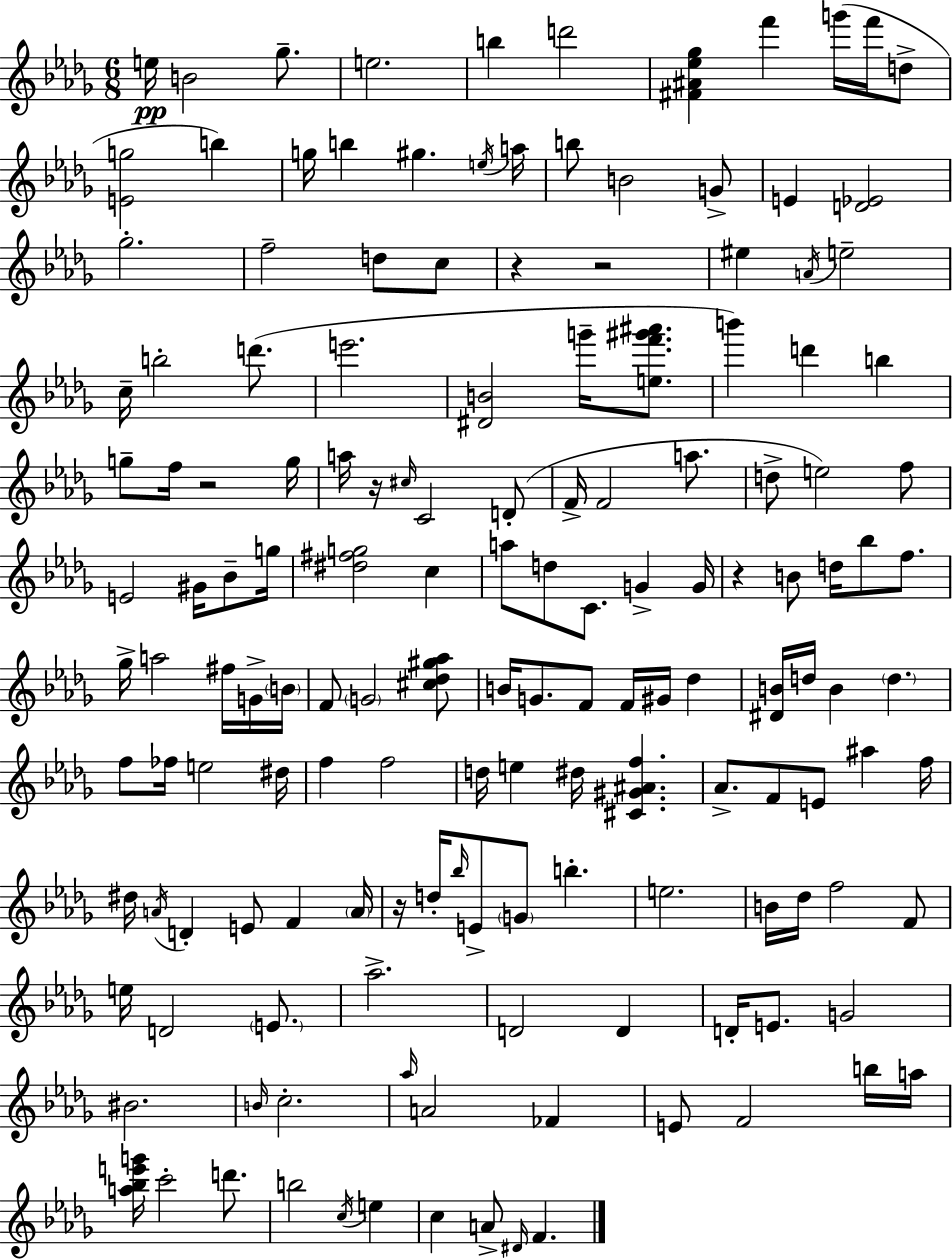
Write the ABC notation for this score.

X:1
T:
M:6/8
L:1/8
K:Bbm
!pp!=e/2 =B4 !tenuto!g3/2 | =e6 | =b2 =d'4 | [^F^Aeg]2 =f'2 (=g'/2 =f'/2 !accent!=d |
[=E=g]4 =b2) | =g/2 =b2 ^g3 {/=e/2} =a/2 | =b =B4 !accent!=G | =E2 [=D_E]4 |
.g6 | !tenuto!f4 =d c | z2 z4 | ^e2 {/=A/2} !tenuto!=e4 |
!tenuto!c/2 .=b4 (=d'3/2 | =e'6 | [^D=B]4 !tenuto!=g'/2 [=ef'^g'^a']3/2 | =b'2) =d'2 =b2 |
!tenuto!=g f/2 z4 =g/2 | =a/2 z/2 {^c/2} =C4 (.=D | !accent!F/2 F4 =a3/2 | !accent!=d =e4) f |
=E4 ^G/2 !tenuto!B =g/2 | [^d^f=g]4 c2 | =a =d C3/2 !accent!=G2 =G/2 | z2 =B =d/2 _b f3/2 |
!accent!g/2 =a4 ^f/2 !accent!=G/2 =B/2 | F =G4 [^cd^ga] | =B/2 =G3/2 F F/2 ^G/2 d2 | [^D=B]/2 =d/2 =B2 =d3 |
f _f/2 =e4 ^d/2 | f2 f4 | =d/2 =e2 ^d/2 [^C^G^Af]3 | !accent!A3/2 F =E ^a2 f/2 |
^d/2 {/=A/2} .=D2 =E F2 =A/2 | z/2 .=d/2 {b/2} !accent!=E =G .=b3 | =e6 | =B/2 d/2 f4 F |
=e/2 =D4 =E3/2 | !accent!a6 | =D4 =D2 | .=D/2 =E3/2 =G4 |
^B6 | {=B/2} .c6 | {a/2} =A4 _F2 | =E F4 =b/2 =a/2 |
[=ab=e'=g']/2 .c'4 =d'3/2 | =b4 {/c/2} =e2 | c2 !accent!=A {^D/2} F3 |]